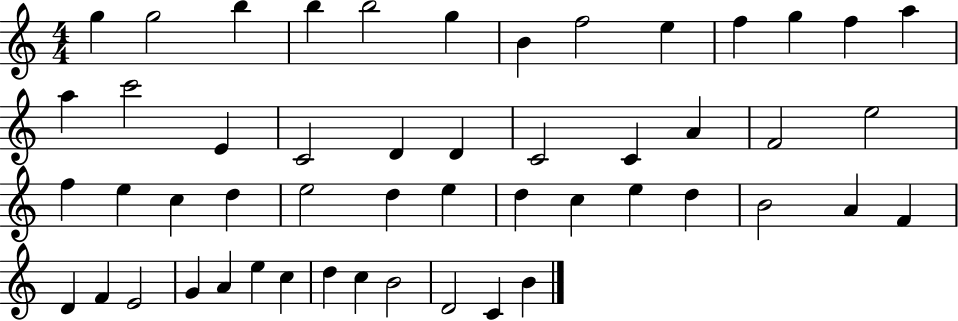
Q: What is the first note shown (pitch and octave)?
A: G5